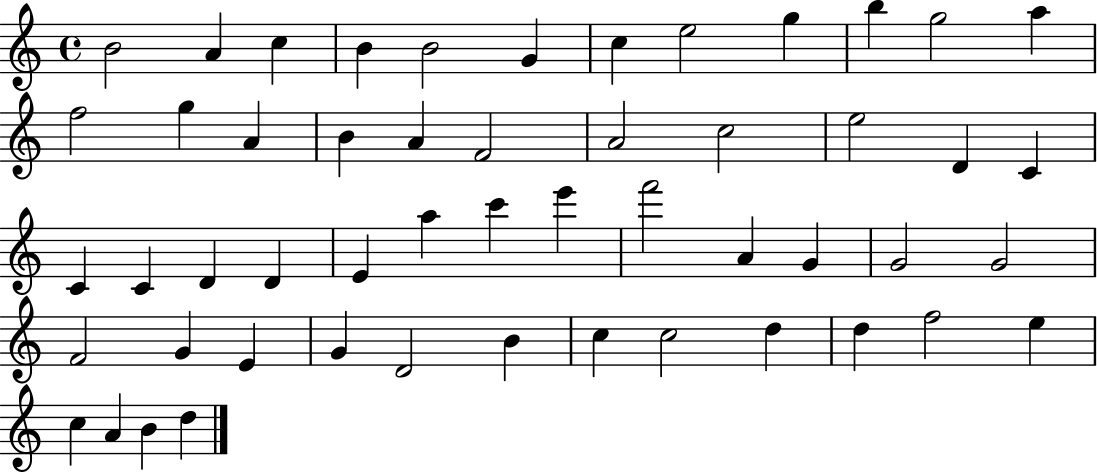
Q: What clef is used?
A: treble